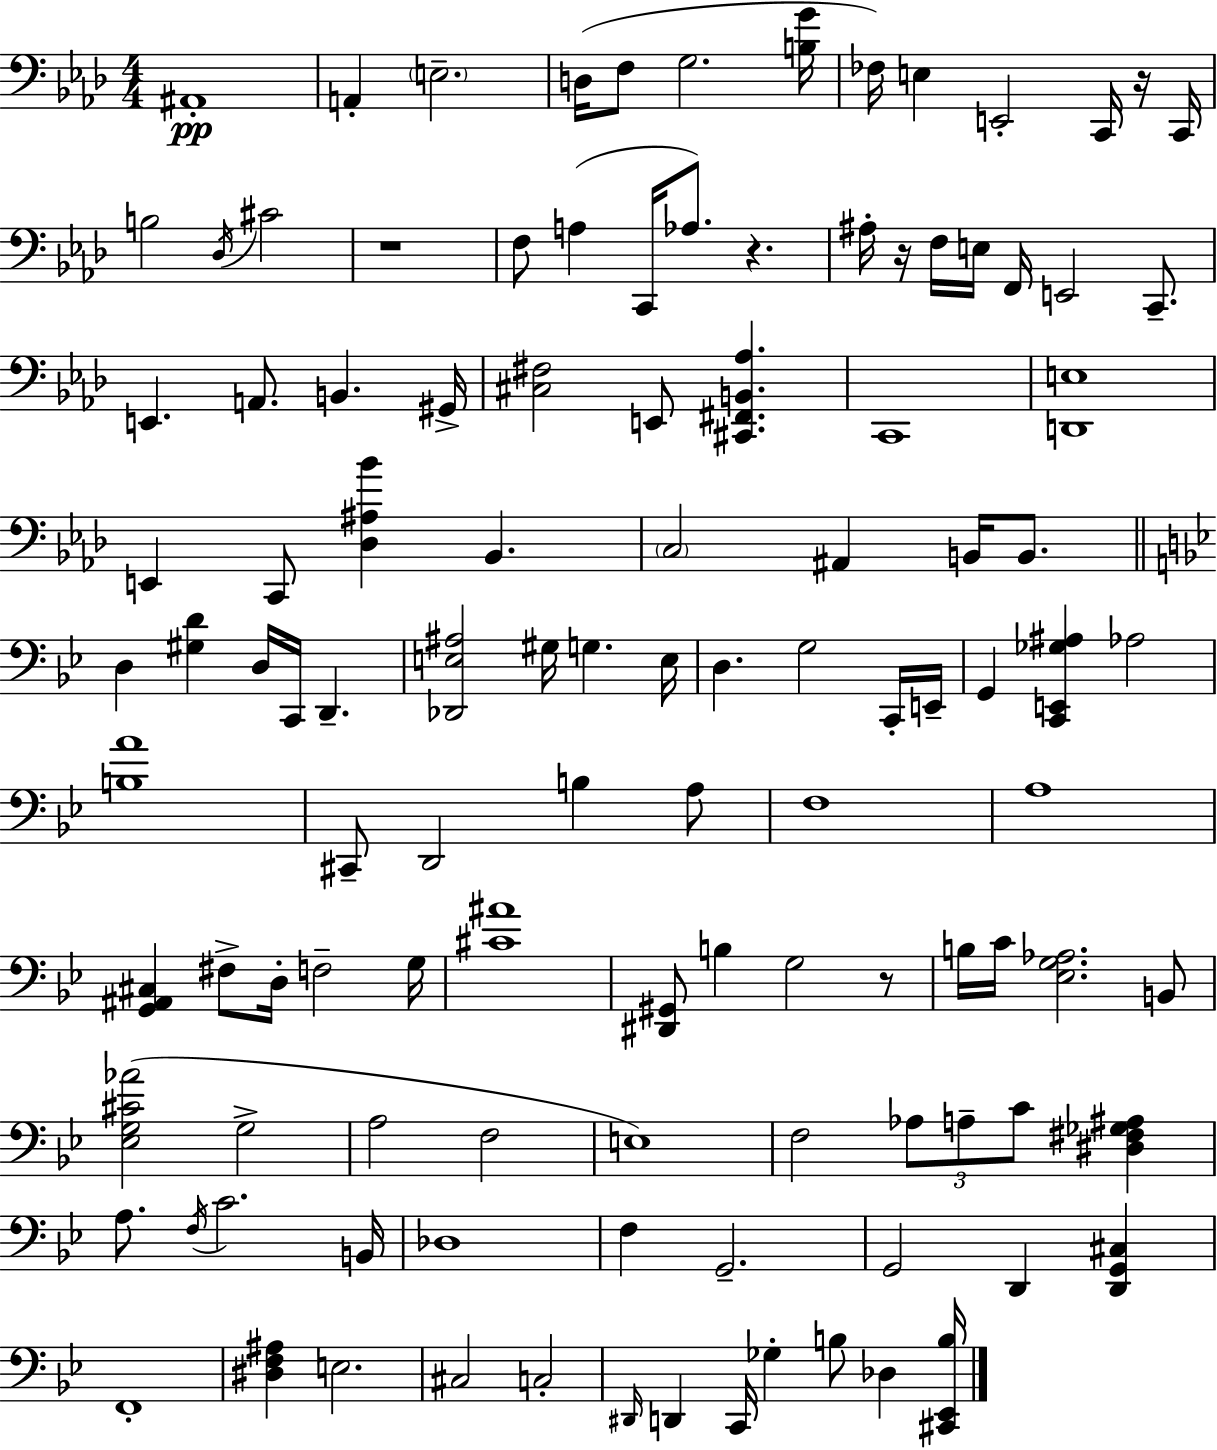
X:1
T:
M:4/4
L:1/8
K:Ab clef=bass
!pp!.^A,,8 | .=A,,2 !tenuto!=E,6 | (=D,/2 F, G,6 [=B,G]/2 | _F,/2) =E,2 .=E,,4 C,,/2 z/2 C,,/2 |
=B,4 {/D,/2} ^C4 | z8 | F, (=A,2 C,,/2 _A,3/2) z3 | .^A,/2 z/2 F,/2 =E,/2 F,,/2 =E,,4 !tenuto!C,,3/2 |
=E,,3 =A,,3/2 =B,,3 !accent!^G,,/2 | [^C,^F,]4 =E,, [^C,,^F,,=B,,A,]3 | C,,8 | [=D,,=E,]8 |
=E,,2 C,, [D,^A,B]2 B,,3 | C,4 ^A,,2 =B,,/2 =B,,3/2 ||
K:Bb clef=bass
D,2 [^G,D]2 D,/2 C,,/2 !tenuto!D,,3 | [_D,,=E,^A,]4 ^G,/2 =G,3 =E,/2 | D,3 G,4 .C,,/2 !tenuto!=E,,/2 | G,,2 [C,,=E,,_G,^A,]2 _A,4 |
[=B,A]8 | !tenuto!^C,, D,,4 =B,2 A, | F,8 | A,8 |
[G,,^A,,^C,]2 !accent!^F, .D,/2 !tenuto!=F,4 G,/2 | [^C^A]8 | [^D,,^G,,] =B,2 =G,4 z | =B,/2 C/2 [E,G,_A,]6 =B,, |
([E,G,^C_A]4 !accent!G,4 | A,4 F,4 | =E,8) | F,4 (3_A, !tenuto!=A, C [^D,^F,_G,^A,]2 |
A,3/2 {/F,/2} C6 =B,,/2 | _D,8 | F,2 !tenuto!G,,6 | G,,4 D,,2 [D,,G,,^C,]2 |
.F,,8 | [^D,F,^A,]2 =E,6 | ^C,4 .=C,4 | {^D,,/2} =D,,2 C,,/2 ._G,2 =B, _D,2 [^C,,E,,=B,]/2 |]